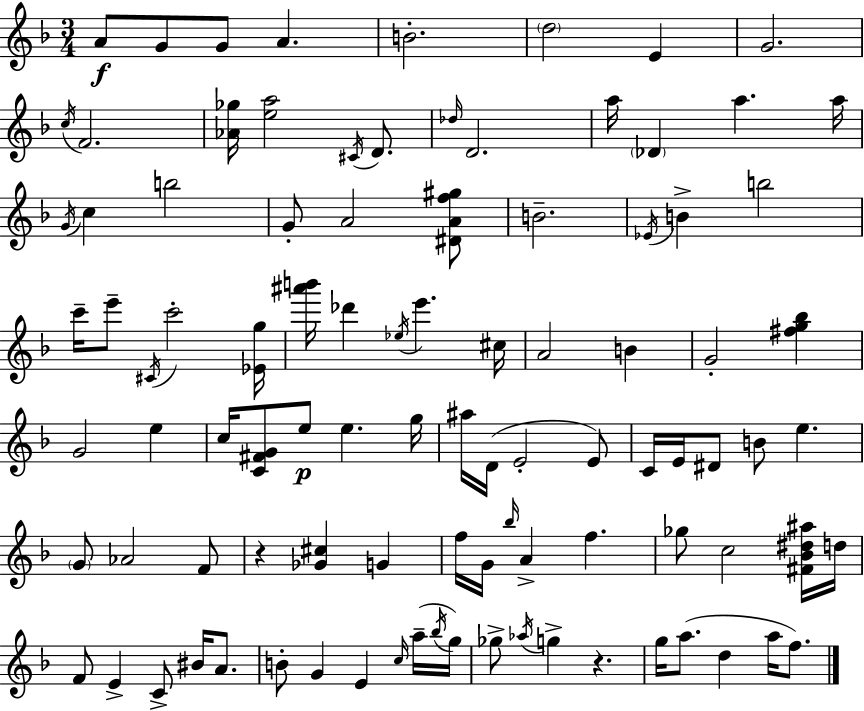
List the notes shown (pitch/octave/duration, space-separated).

A4/e G4/e G4/e A4/q. B4/h. D5/h E4/q G4/h. {C5/s} F4/h. [Ab4,Gb5]/s [E5,A5]/h {C#4/s} D4/e. {Db5/s} D4/h. A5/s Db4/q A5/q. A5/s {G4/s} C5/q B5/h G4/e A4/h [D#4,A4,F5,G#5]/e B4/h. {Eb4/s} B4/q B5/h C6/s E6/e {C#4/s} C6/h [Eb4,G5]/s [A#6,B6]/s Db6/q {Eb5/s} E6/q. C#5/s A4/h B4/q G4/h [F#5,G5,Bb5]/q G4/h E5/q C5/s [C4,F#4,G4]/e E5/e E5/q. G5/s A#5/s D4/s E4/h E4/e C4/s E4/s D#4/e B4/e E5/q. G4/e Ab4/h F4/e R/q [Gb4,C#5]/q G4/q F5/s G4/s {Bb5/s} A4/q F5/q. Gb5/e C5/h [F#4,Bb4,D#5,A#5]/s D5/s F4/e E4/q C4/e B#4/s A4/e. B4/e G4/q E4/q {C5/s} A5/s {Bb5/s} G5/s Gb5/e {Ab5/s} G5/q R/q. G5/s A5/e. D5/q A5/s F5/e.